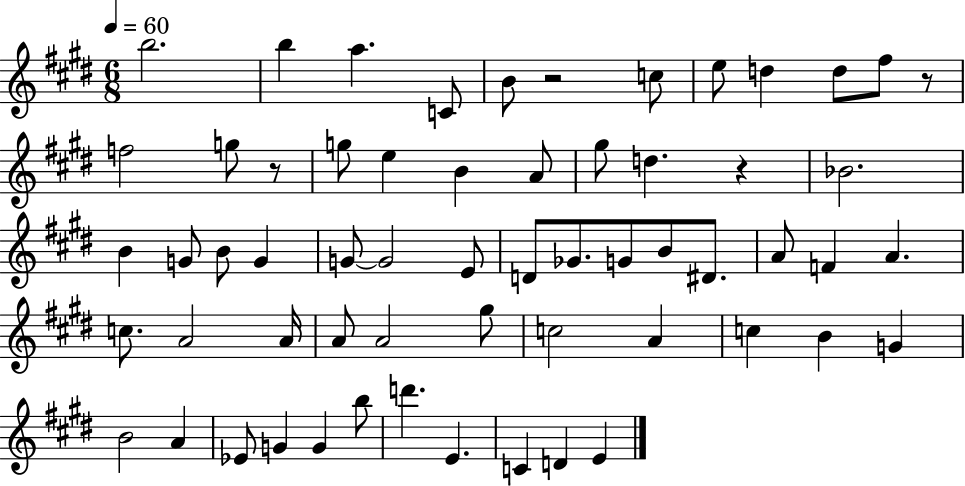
X:1
T:
M:6/8
L:1/8
Q:1/4=60
K:E
b6 | b2 a3 =C | B z4 =c | e =d2 =d f z |
=f4 =g z | =g e2 B2 A | g =d3 z2 | _B6 |
B2 =G B =G2 | =G- =G4 E | =D _G3/2 =G B ^D3/2 | A =F2 A3 |
=c3/2 A4 A/2 | A A4 g | =c4 A2 | =c2 B2 =G2 |
B4 A2 | _E =G2 =G2 b | =d'3 E3 | =C2 =D2 E2 |]